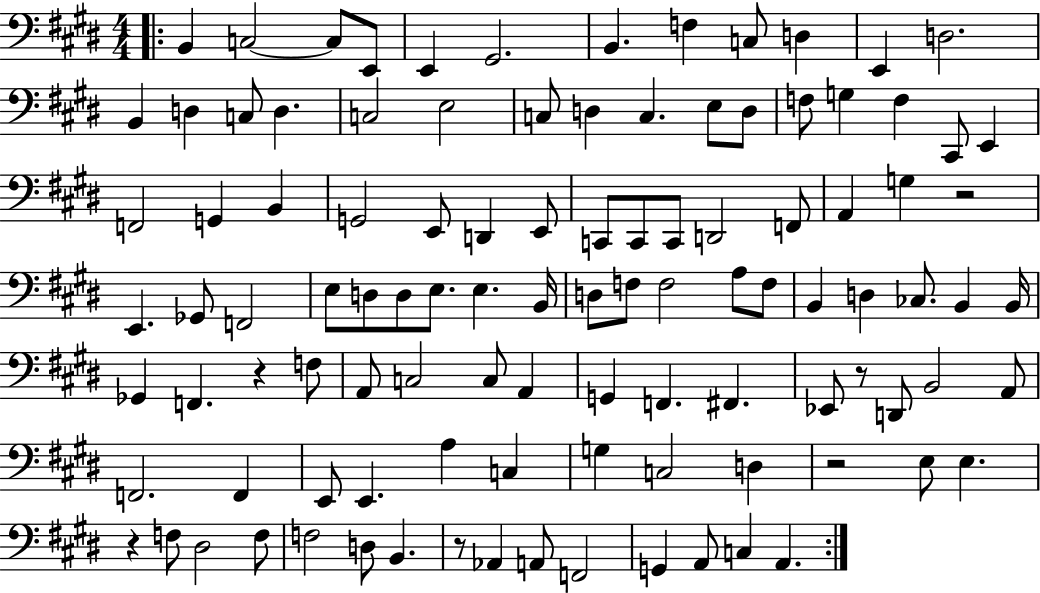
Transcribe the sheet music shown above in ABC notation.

X:1
T:
M:4/4
L:1/8
K:E clef=bass
|: B,,2 =C,4- =C, E,, | E,,2 G,,6 | B,,3 =F,2 =C, =D,2 | E,,2 =D,6 |
B,,2 =D,2 =C, =D,3 | =C,4 E,4 | =C, =D,2 =C,3 E, =D, | =F, =G,2 =F,2 C,, E,,2 |
=F,,4 =G,,2 B,,2 | =G,,4 E,, =D,,2 E,, | =C,, =C,, =C,, =D,,4 =F,, | A,,2 =G,2 z4 |
E,,3 _G,, =F,,4 | E, =D, =D, E,3/2 E,3 B,,/2 | =D, =F, =F,4 A, =F, | B,,2 =D,2 _C,3/2 B,,2 B,,/2 |
_G,,2 =F,,3 z2 =F, | A,, =C,4 =C, A,,2 | =G,,2 =F,,3 ^F,,3 | _E,, z =D,, B,,4 A,, |
=F,,6 =F,,2 | E,, E,,3 A,2 =C,2 | =G,2 =C,4 =D,2 | z4 E, E,3 |
z2 =F, D,4 =F, | =F,4 =D, B,,3 | z _A,,2 =A,, =F,,4 | =G,,2 A,, =C,2 A,,3 :|